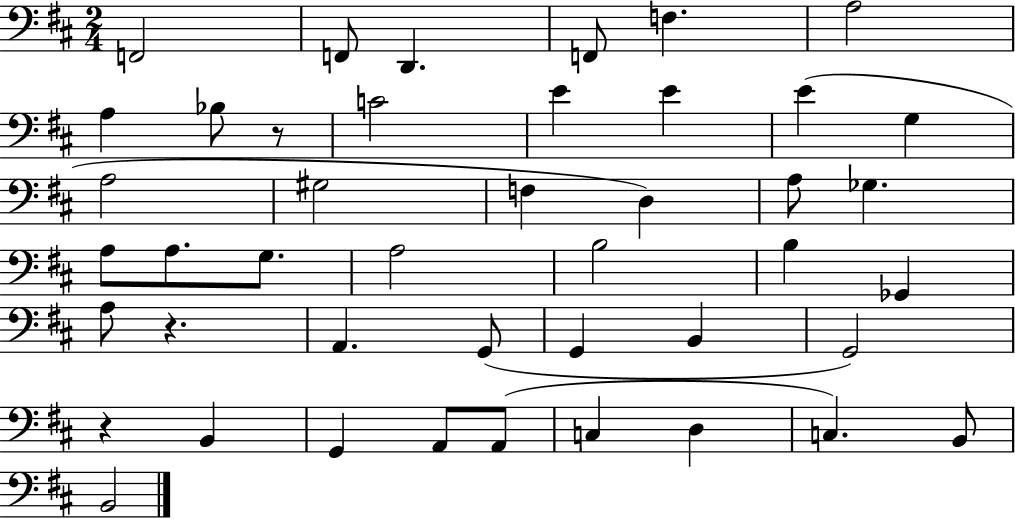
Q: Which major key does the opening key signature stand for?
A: D major